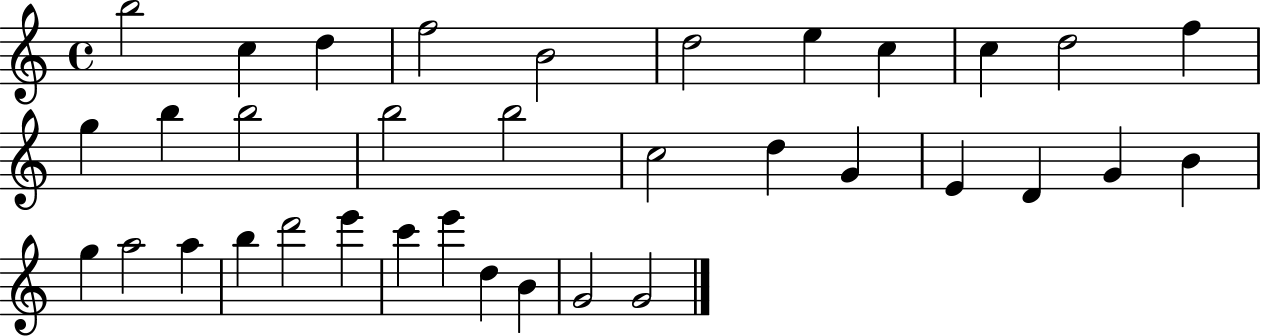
{
  \clef treble
  \time 4/4
  \defaultTimeSignature
  \key c \major
  b''2 c''4 d''4 | f''2 b'2 | d''2 e''4 c''4 | c''4 d''2 f''4 | \break g''4 b''4 b''2 | b''2 b''2 | c''2 d''4 g'4 | e'4 d'4 g'4 b'4 | \break g''4 a''2 a''4 | b''4 d'''2 e'''4 | c'''4 e'''4 d''4 b'4 | g'2 g'2 | \break \bar "|."
}